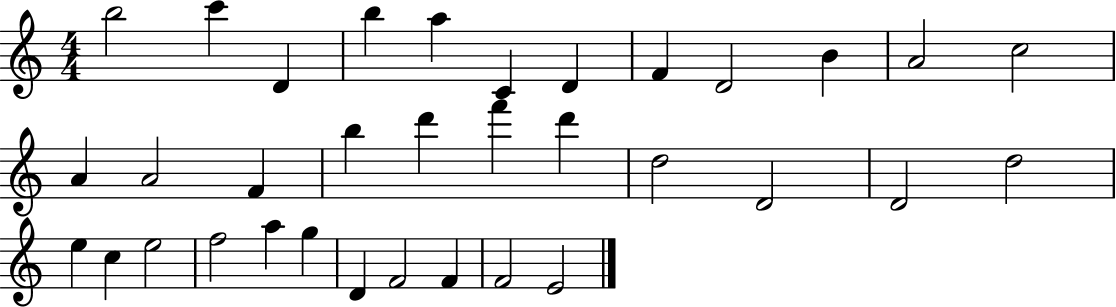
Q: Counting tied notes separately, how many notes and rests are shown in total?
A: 34